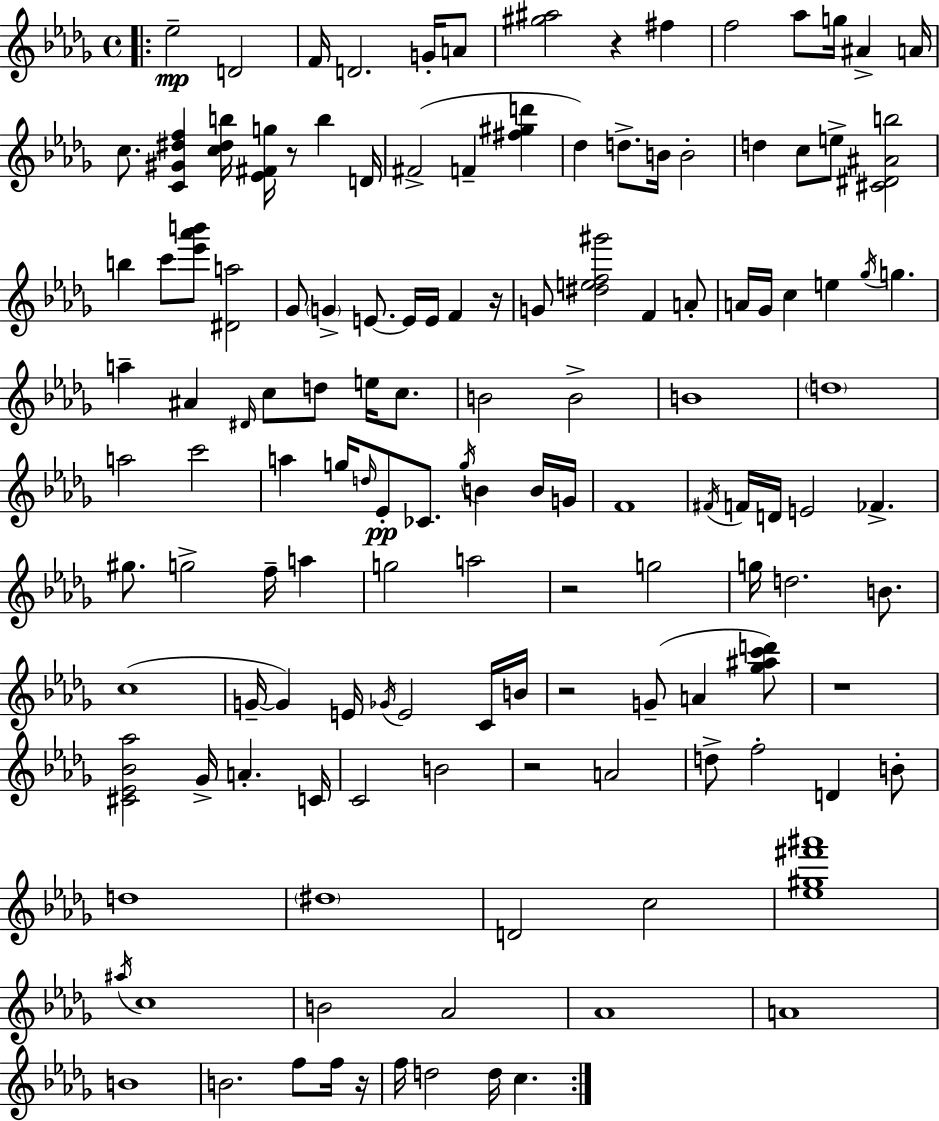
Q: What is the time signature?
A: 4/4